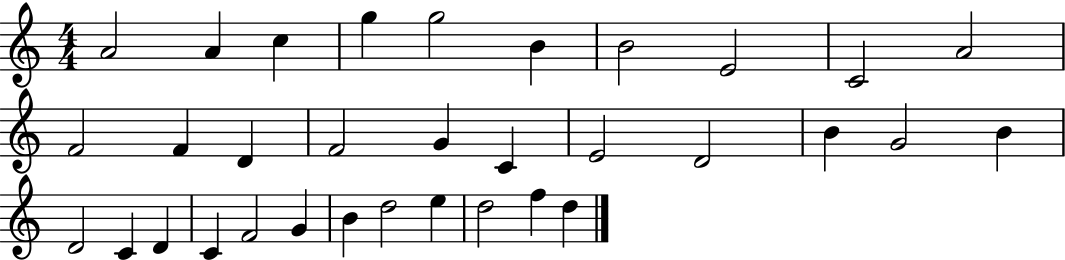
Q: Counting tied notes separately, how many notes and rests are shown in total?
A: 33